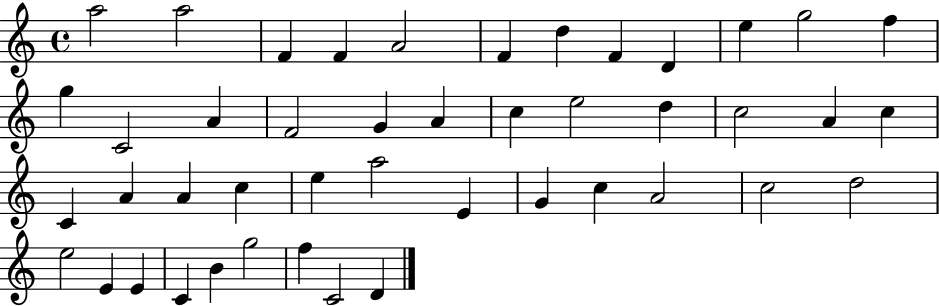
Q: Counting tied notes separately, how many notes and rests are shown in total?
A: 45